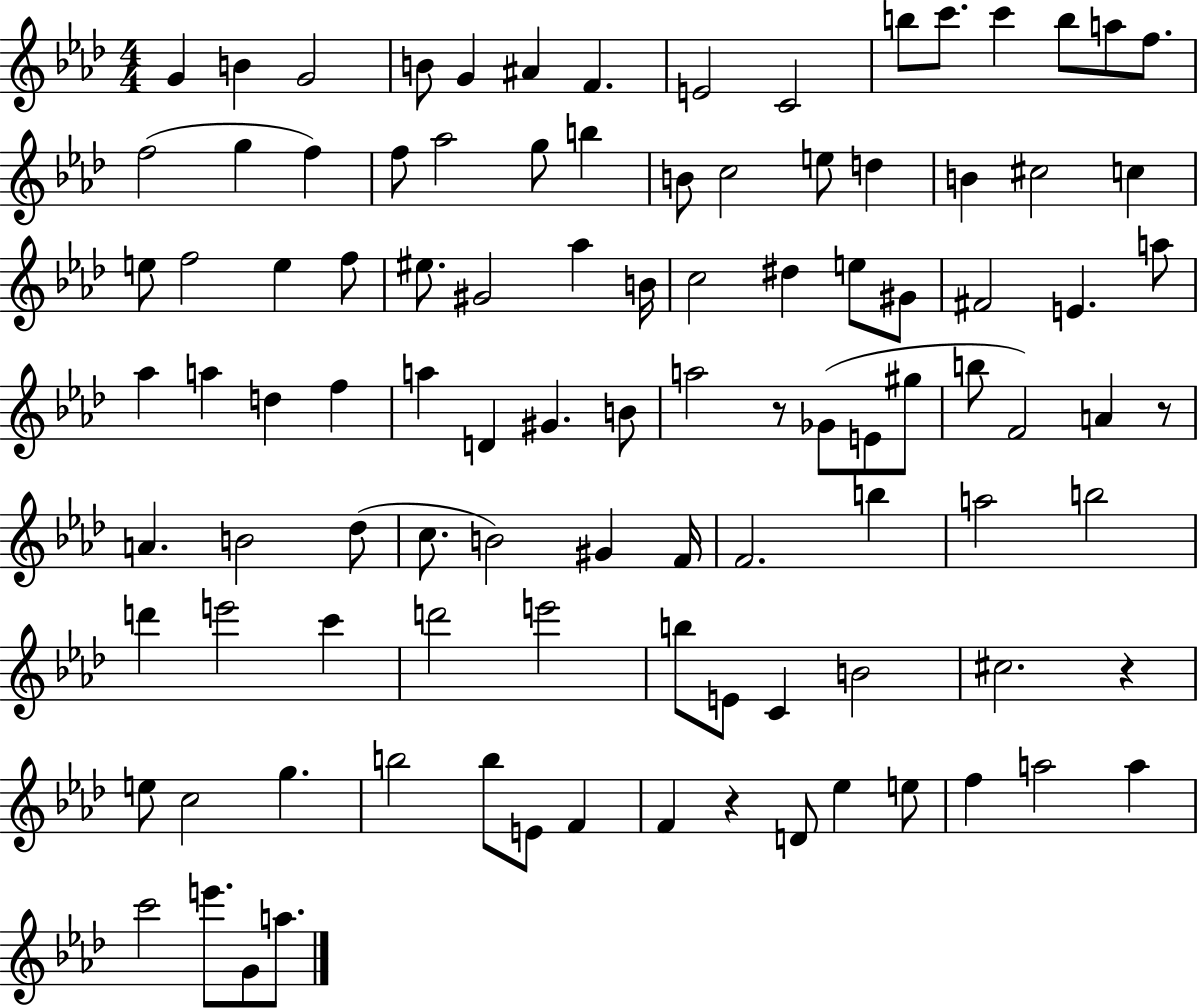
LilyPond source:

{
  \clef treble
  \numericTimeSignature
  \time 4/4
  \key aes \major
  g'4 b'4 g'2 | b'8 g'4 ais'4 f'4. | e'2 c'2 | b''8 c'''8. c'''4 b''8 a''8 f''8. | \break f''2( g''4 f''4) | f''8 aes''2 g''8 b''4 | b'8 c''2 e''8 d''4 | b'4 cis''2 c''4 | \break e''8 f''2 e''4 f''8 | eis''8. gis'2 aes''4 b'16 | c''2 dis''4 e''8 gis'8 | fis'2 e'4. a''8 | \break aes''4 a''4 d''4 f''4 | a''4 d'4 gis'4. b'8 | a''2 r8 ges'8( e'8 gis''8 | b''8 f'2) a'4 r8 | \break a'4. b'2 des''8( | c''8. b'2) gis'4 f'16 | f'2. b''4 | a''2 b''2 | \break d'''4 e'''2 c'''4 | d'''2 e'''2 | b''8 e'8 c'4 b'2 | cis''2. r4 | \break e''8 c''2 g''4. | b''2 b''8 e'8 f'4 | f'4 r4 d'8 ees''4 e''8 | f''4 a''2 a''4 | \break c'''2 e'''8. g'8 a''8. | \bar "|."
}